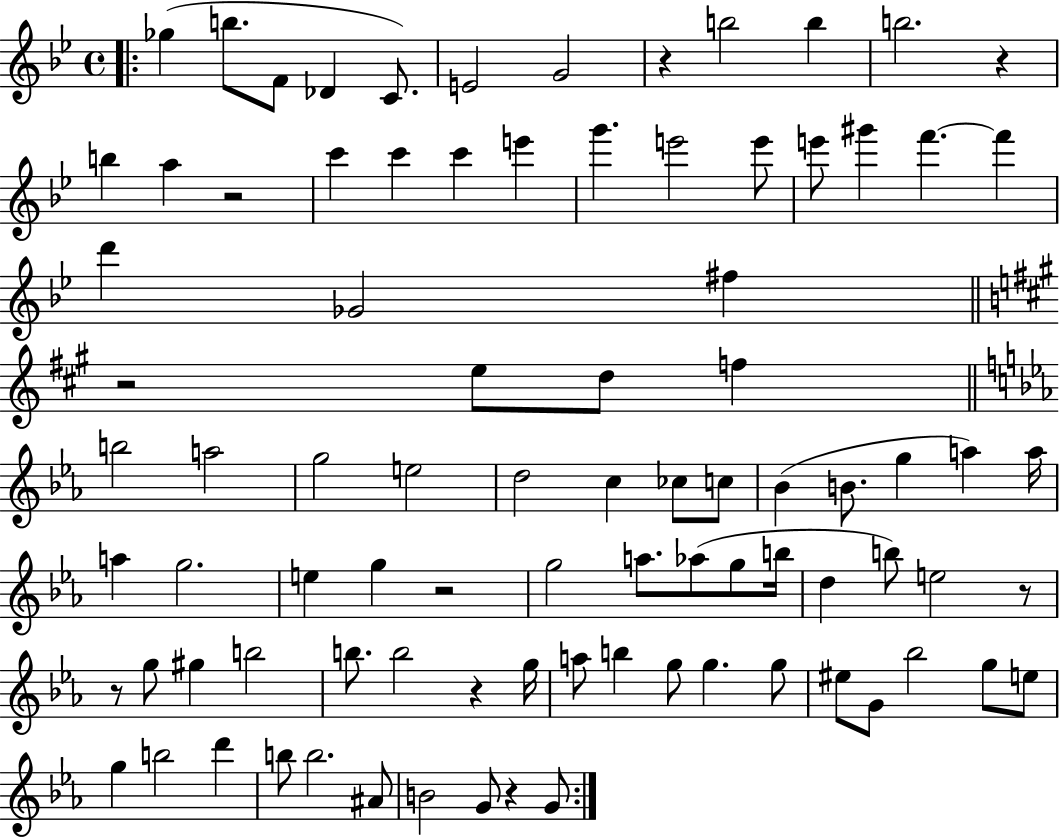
X:1
T:
M:C
L:1/8
K:Bb
|: (_g2 =b3/2 F _D2 C3/2) | =E4 G4 | z2 =b4 =b2 | =b6 z2 |
=b2 a2 z4 | c'2 c'2 c'2 =e'2 | g'3 =e'4 =e' | =e' ^g'2 f'3- f'2 |
d'2 _G4 ^f2 ||
K:A
z4 e d =f2 ||
K:Eb
=b4 =a4 | g4 =e4 | d4 c2 _c =c | (B2 =B3/2 g2 =a2) =a/2 |
=a2 g6 | =e2 g2 z4 | g4 =a3/2 (_a g =b/2 | d2 =b) =e4 z |
z g ^g2 =b4 | =b3/2 =b4 z2 g/2 | =a =b2 g g3 g | ^e G b4 g =e |
g2 =b4 d'2 | =b =b6 ^A | =B4 G z2 G :|